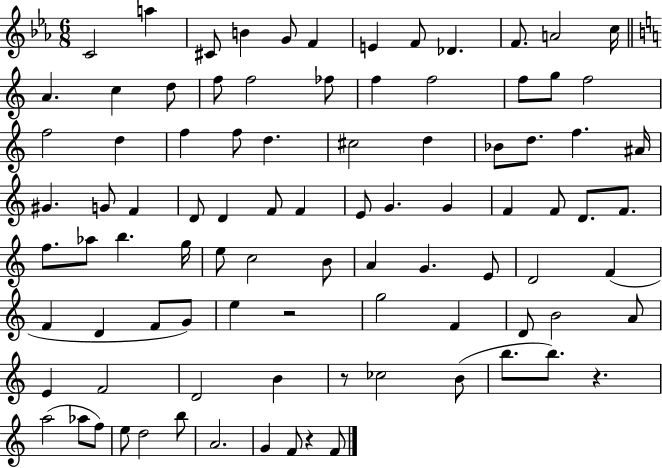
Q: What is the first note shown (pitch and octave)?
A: C4